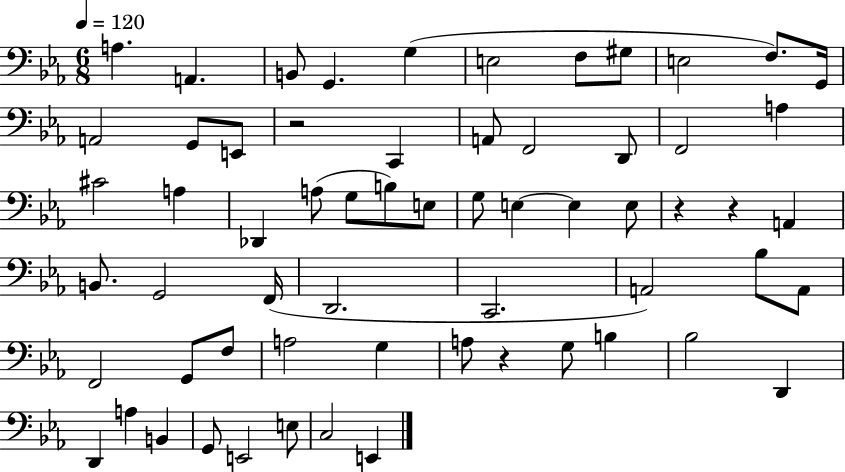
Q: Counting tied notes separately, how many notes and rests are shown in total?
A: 62